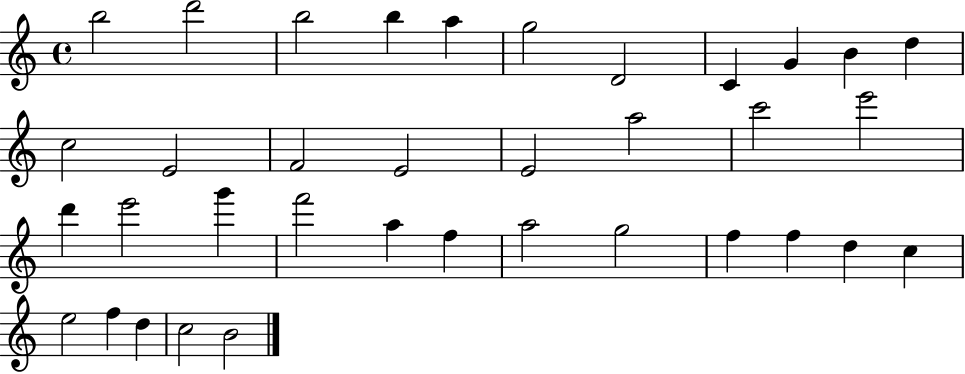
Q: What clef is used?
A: treble